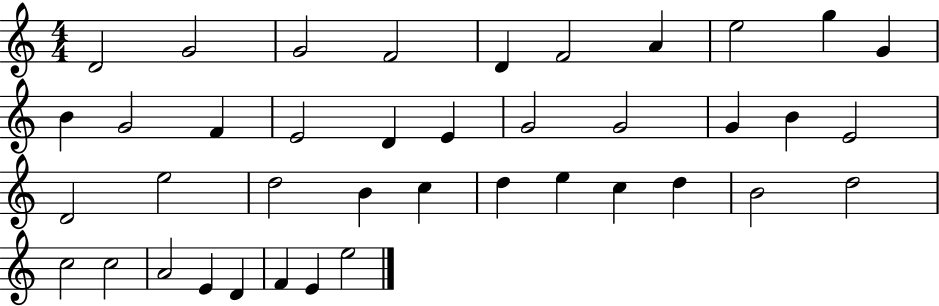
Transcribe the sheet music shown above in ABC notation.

X:1
T:
M:4/4
L:1/8
K:C
D4 G4 | G4 F4 | D2 F4 A2 | e4 g2 G2 |
B2 G4 F2 | E4 D2 E2 | G4 G4 | G2 B2 E4 |
D4 e4 | d4 B2 c2 | d2 e2 c2 d2 | B4 d4 |
c4 c4 | A4 E2 D2 | F2 E2 e4 |]